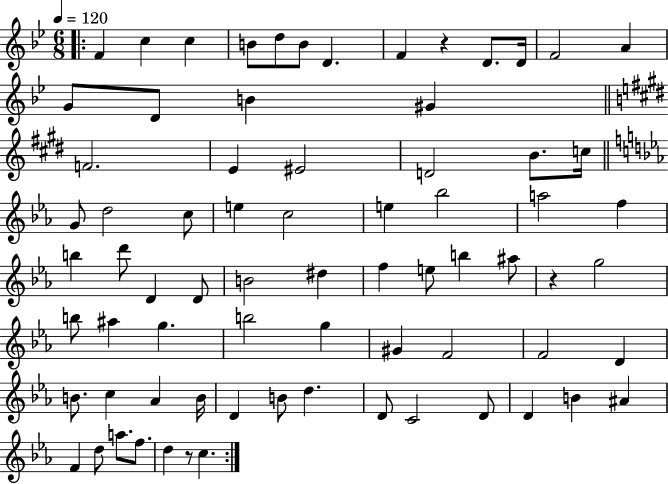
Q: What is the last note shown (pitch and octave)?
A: C5